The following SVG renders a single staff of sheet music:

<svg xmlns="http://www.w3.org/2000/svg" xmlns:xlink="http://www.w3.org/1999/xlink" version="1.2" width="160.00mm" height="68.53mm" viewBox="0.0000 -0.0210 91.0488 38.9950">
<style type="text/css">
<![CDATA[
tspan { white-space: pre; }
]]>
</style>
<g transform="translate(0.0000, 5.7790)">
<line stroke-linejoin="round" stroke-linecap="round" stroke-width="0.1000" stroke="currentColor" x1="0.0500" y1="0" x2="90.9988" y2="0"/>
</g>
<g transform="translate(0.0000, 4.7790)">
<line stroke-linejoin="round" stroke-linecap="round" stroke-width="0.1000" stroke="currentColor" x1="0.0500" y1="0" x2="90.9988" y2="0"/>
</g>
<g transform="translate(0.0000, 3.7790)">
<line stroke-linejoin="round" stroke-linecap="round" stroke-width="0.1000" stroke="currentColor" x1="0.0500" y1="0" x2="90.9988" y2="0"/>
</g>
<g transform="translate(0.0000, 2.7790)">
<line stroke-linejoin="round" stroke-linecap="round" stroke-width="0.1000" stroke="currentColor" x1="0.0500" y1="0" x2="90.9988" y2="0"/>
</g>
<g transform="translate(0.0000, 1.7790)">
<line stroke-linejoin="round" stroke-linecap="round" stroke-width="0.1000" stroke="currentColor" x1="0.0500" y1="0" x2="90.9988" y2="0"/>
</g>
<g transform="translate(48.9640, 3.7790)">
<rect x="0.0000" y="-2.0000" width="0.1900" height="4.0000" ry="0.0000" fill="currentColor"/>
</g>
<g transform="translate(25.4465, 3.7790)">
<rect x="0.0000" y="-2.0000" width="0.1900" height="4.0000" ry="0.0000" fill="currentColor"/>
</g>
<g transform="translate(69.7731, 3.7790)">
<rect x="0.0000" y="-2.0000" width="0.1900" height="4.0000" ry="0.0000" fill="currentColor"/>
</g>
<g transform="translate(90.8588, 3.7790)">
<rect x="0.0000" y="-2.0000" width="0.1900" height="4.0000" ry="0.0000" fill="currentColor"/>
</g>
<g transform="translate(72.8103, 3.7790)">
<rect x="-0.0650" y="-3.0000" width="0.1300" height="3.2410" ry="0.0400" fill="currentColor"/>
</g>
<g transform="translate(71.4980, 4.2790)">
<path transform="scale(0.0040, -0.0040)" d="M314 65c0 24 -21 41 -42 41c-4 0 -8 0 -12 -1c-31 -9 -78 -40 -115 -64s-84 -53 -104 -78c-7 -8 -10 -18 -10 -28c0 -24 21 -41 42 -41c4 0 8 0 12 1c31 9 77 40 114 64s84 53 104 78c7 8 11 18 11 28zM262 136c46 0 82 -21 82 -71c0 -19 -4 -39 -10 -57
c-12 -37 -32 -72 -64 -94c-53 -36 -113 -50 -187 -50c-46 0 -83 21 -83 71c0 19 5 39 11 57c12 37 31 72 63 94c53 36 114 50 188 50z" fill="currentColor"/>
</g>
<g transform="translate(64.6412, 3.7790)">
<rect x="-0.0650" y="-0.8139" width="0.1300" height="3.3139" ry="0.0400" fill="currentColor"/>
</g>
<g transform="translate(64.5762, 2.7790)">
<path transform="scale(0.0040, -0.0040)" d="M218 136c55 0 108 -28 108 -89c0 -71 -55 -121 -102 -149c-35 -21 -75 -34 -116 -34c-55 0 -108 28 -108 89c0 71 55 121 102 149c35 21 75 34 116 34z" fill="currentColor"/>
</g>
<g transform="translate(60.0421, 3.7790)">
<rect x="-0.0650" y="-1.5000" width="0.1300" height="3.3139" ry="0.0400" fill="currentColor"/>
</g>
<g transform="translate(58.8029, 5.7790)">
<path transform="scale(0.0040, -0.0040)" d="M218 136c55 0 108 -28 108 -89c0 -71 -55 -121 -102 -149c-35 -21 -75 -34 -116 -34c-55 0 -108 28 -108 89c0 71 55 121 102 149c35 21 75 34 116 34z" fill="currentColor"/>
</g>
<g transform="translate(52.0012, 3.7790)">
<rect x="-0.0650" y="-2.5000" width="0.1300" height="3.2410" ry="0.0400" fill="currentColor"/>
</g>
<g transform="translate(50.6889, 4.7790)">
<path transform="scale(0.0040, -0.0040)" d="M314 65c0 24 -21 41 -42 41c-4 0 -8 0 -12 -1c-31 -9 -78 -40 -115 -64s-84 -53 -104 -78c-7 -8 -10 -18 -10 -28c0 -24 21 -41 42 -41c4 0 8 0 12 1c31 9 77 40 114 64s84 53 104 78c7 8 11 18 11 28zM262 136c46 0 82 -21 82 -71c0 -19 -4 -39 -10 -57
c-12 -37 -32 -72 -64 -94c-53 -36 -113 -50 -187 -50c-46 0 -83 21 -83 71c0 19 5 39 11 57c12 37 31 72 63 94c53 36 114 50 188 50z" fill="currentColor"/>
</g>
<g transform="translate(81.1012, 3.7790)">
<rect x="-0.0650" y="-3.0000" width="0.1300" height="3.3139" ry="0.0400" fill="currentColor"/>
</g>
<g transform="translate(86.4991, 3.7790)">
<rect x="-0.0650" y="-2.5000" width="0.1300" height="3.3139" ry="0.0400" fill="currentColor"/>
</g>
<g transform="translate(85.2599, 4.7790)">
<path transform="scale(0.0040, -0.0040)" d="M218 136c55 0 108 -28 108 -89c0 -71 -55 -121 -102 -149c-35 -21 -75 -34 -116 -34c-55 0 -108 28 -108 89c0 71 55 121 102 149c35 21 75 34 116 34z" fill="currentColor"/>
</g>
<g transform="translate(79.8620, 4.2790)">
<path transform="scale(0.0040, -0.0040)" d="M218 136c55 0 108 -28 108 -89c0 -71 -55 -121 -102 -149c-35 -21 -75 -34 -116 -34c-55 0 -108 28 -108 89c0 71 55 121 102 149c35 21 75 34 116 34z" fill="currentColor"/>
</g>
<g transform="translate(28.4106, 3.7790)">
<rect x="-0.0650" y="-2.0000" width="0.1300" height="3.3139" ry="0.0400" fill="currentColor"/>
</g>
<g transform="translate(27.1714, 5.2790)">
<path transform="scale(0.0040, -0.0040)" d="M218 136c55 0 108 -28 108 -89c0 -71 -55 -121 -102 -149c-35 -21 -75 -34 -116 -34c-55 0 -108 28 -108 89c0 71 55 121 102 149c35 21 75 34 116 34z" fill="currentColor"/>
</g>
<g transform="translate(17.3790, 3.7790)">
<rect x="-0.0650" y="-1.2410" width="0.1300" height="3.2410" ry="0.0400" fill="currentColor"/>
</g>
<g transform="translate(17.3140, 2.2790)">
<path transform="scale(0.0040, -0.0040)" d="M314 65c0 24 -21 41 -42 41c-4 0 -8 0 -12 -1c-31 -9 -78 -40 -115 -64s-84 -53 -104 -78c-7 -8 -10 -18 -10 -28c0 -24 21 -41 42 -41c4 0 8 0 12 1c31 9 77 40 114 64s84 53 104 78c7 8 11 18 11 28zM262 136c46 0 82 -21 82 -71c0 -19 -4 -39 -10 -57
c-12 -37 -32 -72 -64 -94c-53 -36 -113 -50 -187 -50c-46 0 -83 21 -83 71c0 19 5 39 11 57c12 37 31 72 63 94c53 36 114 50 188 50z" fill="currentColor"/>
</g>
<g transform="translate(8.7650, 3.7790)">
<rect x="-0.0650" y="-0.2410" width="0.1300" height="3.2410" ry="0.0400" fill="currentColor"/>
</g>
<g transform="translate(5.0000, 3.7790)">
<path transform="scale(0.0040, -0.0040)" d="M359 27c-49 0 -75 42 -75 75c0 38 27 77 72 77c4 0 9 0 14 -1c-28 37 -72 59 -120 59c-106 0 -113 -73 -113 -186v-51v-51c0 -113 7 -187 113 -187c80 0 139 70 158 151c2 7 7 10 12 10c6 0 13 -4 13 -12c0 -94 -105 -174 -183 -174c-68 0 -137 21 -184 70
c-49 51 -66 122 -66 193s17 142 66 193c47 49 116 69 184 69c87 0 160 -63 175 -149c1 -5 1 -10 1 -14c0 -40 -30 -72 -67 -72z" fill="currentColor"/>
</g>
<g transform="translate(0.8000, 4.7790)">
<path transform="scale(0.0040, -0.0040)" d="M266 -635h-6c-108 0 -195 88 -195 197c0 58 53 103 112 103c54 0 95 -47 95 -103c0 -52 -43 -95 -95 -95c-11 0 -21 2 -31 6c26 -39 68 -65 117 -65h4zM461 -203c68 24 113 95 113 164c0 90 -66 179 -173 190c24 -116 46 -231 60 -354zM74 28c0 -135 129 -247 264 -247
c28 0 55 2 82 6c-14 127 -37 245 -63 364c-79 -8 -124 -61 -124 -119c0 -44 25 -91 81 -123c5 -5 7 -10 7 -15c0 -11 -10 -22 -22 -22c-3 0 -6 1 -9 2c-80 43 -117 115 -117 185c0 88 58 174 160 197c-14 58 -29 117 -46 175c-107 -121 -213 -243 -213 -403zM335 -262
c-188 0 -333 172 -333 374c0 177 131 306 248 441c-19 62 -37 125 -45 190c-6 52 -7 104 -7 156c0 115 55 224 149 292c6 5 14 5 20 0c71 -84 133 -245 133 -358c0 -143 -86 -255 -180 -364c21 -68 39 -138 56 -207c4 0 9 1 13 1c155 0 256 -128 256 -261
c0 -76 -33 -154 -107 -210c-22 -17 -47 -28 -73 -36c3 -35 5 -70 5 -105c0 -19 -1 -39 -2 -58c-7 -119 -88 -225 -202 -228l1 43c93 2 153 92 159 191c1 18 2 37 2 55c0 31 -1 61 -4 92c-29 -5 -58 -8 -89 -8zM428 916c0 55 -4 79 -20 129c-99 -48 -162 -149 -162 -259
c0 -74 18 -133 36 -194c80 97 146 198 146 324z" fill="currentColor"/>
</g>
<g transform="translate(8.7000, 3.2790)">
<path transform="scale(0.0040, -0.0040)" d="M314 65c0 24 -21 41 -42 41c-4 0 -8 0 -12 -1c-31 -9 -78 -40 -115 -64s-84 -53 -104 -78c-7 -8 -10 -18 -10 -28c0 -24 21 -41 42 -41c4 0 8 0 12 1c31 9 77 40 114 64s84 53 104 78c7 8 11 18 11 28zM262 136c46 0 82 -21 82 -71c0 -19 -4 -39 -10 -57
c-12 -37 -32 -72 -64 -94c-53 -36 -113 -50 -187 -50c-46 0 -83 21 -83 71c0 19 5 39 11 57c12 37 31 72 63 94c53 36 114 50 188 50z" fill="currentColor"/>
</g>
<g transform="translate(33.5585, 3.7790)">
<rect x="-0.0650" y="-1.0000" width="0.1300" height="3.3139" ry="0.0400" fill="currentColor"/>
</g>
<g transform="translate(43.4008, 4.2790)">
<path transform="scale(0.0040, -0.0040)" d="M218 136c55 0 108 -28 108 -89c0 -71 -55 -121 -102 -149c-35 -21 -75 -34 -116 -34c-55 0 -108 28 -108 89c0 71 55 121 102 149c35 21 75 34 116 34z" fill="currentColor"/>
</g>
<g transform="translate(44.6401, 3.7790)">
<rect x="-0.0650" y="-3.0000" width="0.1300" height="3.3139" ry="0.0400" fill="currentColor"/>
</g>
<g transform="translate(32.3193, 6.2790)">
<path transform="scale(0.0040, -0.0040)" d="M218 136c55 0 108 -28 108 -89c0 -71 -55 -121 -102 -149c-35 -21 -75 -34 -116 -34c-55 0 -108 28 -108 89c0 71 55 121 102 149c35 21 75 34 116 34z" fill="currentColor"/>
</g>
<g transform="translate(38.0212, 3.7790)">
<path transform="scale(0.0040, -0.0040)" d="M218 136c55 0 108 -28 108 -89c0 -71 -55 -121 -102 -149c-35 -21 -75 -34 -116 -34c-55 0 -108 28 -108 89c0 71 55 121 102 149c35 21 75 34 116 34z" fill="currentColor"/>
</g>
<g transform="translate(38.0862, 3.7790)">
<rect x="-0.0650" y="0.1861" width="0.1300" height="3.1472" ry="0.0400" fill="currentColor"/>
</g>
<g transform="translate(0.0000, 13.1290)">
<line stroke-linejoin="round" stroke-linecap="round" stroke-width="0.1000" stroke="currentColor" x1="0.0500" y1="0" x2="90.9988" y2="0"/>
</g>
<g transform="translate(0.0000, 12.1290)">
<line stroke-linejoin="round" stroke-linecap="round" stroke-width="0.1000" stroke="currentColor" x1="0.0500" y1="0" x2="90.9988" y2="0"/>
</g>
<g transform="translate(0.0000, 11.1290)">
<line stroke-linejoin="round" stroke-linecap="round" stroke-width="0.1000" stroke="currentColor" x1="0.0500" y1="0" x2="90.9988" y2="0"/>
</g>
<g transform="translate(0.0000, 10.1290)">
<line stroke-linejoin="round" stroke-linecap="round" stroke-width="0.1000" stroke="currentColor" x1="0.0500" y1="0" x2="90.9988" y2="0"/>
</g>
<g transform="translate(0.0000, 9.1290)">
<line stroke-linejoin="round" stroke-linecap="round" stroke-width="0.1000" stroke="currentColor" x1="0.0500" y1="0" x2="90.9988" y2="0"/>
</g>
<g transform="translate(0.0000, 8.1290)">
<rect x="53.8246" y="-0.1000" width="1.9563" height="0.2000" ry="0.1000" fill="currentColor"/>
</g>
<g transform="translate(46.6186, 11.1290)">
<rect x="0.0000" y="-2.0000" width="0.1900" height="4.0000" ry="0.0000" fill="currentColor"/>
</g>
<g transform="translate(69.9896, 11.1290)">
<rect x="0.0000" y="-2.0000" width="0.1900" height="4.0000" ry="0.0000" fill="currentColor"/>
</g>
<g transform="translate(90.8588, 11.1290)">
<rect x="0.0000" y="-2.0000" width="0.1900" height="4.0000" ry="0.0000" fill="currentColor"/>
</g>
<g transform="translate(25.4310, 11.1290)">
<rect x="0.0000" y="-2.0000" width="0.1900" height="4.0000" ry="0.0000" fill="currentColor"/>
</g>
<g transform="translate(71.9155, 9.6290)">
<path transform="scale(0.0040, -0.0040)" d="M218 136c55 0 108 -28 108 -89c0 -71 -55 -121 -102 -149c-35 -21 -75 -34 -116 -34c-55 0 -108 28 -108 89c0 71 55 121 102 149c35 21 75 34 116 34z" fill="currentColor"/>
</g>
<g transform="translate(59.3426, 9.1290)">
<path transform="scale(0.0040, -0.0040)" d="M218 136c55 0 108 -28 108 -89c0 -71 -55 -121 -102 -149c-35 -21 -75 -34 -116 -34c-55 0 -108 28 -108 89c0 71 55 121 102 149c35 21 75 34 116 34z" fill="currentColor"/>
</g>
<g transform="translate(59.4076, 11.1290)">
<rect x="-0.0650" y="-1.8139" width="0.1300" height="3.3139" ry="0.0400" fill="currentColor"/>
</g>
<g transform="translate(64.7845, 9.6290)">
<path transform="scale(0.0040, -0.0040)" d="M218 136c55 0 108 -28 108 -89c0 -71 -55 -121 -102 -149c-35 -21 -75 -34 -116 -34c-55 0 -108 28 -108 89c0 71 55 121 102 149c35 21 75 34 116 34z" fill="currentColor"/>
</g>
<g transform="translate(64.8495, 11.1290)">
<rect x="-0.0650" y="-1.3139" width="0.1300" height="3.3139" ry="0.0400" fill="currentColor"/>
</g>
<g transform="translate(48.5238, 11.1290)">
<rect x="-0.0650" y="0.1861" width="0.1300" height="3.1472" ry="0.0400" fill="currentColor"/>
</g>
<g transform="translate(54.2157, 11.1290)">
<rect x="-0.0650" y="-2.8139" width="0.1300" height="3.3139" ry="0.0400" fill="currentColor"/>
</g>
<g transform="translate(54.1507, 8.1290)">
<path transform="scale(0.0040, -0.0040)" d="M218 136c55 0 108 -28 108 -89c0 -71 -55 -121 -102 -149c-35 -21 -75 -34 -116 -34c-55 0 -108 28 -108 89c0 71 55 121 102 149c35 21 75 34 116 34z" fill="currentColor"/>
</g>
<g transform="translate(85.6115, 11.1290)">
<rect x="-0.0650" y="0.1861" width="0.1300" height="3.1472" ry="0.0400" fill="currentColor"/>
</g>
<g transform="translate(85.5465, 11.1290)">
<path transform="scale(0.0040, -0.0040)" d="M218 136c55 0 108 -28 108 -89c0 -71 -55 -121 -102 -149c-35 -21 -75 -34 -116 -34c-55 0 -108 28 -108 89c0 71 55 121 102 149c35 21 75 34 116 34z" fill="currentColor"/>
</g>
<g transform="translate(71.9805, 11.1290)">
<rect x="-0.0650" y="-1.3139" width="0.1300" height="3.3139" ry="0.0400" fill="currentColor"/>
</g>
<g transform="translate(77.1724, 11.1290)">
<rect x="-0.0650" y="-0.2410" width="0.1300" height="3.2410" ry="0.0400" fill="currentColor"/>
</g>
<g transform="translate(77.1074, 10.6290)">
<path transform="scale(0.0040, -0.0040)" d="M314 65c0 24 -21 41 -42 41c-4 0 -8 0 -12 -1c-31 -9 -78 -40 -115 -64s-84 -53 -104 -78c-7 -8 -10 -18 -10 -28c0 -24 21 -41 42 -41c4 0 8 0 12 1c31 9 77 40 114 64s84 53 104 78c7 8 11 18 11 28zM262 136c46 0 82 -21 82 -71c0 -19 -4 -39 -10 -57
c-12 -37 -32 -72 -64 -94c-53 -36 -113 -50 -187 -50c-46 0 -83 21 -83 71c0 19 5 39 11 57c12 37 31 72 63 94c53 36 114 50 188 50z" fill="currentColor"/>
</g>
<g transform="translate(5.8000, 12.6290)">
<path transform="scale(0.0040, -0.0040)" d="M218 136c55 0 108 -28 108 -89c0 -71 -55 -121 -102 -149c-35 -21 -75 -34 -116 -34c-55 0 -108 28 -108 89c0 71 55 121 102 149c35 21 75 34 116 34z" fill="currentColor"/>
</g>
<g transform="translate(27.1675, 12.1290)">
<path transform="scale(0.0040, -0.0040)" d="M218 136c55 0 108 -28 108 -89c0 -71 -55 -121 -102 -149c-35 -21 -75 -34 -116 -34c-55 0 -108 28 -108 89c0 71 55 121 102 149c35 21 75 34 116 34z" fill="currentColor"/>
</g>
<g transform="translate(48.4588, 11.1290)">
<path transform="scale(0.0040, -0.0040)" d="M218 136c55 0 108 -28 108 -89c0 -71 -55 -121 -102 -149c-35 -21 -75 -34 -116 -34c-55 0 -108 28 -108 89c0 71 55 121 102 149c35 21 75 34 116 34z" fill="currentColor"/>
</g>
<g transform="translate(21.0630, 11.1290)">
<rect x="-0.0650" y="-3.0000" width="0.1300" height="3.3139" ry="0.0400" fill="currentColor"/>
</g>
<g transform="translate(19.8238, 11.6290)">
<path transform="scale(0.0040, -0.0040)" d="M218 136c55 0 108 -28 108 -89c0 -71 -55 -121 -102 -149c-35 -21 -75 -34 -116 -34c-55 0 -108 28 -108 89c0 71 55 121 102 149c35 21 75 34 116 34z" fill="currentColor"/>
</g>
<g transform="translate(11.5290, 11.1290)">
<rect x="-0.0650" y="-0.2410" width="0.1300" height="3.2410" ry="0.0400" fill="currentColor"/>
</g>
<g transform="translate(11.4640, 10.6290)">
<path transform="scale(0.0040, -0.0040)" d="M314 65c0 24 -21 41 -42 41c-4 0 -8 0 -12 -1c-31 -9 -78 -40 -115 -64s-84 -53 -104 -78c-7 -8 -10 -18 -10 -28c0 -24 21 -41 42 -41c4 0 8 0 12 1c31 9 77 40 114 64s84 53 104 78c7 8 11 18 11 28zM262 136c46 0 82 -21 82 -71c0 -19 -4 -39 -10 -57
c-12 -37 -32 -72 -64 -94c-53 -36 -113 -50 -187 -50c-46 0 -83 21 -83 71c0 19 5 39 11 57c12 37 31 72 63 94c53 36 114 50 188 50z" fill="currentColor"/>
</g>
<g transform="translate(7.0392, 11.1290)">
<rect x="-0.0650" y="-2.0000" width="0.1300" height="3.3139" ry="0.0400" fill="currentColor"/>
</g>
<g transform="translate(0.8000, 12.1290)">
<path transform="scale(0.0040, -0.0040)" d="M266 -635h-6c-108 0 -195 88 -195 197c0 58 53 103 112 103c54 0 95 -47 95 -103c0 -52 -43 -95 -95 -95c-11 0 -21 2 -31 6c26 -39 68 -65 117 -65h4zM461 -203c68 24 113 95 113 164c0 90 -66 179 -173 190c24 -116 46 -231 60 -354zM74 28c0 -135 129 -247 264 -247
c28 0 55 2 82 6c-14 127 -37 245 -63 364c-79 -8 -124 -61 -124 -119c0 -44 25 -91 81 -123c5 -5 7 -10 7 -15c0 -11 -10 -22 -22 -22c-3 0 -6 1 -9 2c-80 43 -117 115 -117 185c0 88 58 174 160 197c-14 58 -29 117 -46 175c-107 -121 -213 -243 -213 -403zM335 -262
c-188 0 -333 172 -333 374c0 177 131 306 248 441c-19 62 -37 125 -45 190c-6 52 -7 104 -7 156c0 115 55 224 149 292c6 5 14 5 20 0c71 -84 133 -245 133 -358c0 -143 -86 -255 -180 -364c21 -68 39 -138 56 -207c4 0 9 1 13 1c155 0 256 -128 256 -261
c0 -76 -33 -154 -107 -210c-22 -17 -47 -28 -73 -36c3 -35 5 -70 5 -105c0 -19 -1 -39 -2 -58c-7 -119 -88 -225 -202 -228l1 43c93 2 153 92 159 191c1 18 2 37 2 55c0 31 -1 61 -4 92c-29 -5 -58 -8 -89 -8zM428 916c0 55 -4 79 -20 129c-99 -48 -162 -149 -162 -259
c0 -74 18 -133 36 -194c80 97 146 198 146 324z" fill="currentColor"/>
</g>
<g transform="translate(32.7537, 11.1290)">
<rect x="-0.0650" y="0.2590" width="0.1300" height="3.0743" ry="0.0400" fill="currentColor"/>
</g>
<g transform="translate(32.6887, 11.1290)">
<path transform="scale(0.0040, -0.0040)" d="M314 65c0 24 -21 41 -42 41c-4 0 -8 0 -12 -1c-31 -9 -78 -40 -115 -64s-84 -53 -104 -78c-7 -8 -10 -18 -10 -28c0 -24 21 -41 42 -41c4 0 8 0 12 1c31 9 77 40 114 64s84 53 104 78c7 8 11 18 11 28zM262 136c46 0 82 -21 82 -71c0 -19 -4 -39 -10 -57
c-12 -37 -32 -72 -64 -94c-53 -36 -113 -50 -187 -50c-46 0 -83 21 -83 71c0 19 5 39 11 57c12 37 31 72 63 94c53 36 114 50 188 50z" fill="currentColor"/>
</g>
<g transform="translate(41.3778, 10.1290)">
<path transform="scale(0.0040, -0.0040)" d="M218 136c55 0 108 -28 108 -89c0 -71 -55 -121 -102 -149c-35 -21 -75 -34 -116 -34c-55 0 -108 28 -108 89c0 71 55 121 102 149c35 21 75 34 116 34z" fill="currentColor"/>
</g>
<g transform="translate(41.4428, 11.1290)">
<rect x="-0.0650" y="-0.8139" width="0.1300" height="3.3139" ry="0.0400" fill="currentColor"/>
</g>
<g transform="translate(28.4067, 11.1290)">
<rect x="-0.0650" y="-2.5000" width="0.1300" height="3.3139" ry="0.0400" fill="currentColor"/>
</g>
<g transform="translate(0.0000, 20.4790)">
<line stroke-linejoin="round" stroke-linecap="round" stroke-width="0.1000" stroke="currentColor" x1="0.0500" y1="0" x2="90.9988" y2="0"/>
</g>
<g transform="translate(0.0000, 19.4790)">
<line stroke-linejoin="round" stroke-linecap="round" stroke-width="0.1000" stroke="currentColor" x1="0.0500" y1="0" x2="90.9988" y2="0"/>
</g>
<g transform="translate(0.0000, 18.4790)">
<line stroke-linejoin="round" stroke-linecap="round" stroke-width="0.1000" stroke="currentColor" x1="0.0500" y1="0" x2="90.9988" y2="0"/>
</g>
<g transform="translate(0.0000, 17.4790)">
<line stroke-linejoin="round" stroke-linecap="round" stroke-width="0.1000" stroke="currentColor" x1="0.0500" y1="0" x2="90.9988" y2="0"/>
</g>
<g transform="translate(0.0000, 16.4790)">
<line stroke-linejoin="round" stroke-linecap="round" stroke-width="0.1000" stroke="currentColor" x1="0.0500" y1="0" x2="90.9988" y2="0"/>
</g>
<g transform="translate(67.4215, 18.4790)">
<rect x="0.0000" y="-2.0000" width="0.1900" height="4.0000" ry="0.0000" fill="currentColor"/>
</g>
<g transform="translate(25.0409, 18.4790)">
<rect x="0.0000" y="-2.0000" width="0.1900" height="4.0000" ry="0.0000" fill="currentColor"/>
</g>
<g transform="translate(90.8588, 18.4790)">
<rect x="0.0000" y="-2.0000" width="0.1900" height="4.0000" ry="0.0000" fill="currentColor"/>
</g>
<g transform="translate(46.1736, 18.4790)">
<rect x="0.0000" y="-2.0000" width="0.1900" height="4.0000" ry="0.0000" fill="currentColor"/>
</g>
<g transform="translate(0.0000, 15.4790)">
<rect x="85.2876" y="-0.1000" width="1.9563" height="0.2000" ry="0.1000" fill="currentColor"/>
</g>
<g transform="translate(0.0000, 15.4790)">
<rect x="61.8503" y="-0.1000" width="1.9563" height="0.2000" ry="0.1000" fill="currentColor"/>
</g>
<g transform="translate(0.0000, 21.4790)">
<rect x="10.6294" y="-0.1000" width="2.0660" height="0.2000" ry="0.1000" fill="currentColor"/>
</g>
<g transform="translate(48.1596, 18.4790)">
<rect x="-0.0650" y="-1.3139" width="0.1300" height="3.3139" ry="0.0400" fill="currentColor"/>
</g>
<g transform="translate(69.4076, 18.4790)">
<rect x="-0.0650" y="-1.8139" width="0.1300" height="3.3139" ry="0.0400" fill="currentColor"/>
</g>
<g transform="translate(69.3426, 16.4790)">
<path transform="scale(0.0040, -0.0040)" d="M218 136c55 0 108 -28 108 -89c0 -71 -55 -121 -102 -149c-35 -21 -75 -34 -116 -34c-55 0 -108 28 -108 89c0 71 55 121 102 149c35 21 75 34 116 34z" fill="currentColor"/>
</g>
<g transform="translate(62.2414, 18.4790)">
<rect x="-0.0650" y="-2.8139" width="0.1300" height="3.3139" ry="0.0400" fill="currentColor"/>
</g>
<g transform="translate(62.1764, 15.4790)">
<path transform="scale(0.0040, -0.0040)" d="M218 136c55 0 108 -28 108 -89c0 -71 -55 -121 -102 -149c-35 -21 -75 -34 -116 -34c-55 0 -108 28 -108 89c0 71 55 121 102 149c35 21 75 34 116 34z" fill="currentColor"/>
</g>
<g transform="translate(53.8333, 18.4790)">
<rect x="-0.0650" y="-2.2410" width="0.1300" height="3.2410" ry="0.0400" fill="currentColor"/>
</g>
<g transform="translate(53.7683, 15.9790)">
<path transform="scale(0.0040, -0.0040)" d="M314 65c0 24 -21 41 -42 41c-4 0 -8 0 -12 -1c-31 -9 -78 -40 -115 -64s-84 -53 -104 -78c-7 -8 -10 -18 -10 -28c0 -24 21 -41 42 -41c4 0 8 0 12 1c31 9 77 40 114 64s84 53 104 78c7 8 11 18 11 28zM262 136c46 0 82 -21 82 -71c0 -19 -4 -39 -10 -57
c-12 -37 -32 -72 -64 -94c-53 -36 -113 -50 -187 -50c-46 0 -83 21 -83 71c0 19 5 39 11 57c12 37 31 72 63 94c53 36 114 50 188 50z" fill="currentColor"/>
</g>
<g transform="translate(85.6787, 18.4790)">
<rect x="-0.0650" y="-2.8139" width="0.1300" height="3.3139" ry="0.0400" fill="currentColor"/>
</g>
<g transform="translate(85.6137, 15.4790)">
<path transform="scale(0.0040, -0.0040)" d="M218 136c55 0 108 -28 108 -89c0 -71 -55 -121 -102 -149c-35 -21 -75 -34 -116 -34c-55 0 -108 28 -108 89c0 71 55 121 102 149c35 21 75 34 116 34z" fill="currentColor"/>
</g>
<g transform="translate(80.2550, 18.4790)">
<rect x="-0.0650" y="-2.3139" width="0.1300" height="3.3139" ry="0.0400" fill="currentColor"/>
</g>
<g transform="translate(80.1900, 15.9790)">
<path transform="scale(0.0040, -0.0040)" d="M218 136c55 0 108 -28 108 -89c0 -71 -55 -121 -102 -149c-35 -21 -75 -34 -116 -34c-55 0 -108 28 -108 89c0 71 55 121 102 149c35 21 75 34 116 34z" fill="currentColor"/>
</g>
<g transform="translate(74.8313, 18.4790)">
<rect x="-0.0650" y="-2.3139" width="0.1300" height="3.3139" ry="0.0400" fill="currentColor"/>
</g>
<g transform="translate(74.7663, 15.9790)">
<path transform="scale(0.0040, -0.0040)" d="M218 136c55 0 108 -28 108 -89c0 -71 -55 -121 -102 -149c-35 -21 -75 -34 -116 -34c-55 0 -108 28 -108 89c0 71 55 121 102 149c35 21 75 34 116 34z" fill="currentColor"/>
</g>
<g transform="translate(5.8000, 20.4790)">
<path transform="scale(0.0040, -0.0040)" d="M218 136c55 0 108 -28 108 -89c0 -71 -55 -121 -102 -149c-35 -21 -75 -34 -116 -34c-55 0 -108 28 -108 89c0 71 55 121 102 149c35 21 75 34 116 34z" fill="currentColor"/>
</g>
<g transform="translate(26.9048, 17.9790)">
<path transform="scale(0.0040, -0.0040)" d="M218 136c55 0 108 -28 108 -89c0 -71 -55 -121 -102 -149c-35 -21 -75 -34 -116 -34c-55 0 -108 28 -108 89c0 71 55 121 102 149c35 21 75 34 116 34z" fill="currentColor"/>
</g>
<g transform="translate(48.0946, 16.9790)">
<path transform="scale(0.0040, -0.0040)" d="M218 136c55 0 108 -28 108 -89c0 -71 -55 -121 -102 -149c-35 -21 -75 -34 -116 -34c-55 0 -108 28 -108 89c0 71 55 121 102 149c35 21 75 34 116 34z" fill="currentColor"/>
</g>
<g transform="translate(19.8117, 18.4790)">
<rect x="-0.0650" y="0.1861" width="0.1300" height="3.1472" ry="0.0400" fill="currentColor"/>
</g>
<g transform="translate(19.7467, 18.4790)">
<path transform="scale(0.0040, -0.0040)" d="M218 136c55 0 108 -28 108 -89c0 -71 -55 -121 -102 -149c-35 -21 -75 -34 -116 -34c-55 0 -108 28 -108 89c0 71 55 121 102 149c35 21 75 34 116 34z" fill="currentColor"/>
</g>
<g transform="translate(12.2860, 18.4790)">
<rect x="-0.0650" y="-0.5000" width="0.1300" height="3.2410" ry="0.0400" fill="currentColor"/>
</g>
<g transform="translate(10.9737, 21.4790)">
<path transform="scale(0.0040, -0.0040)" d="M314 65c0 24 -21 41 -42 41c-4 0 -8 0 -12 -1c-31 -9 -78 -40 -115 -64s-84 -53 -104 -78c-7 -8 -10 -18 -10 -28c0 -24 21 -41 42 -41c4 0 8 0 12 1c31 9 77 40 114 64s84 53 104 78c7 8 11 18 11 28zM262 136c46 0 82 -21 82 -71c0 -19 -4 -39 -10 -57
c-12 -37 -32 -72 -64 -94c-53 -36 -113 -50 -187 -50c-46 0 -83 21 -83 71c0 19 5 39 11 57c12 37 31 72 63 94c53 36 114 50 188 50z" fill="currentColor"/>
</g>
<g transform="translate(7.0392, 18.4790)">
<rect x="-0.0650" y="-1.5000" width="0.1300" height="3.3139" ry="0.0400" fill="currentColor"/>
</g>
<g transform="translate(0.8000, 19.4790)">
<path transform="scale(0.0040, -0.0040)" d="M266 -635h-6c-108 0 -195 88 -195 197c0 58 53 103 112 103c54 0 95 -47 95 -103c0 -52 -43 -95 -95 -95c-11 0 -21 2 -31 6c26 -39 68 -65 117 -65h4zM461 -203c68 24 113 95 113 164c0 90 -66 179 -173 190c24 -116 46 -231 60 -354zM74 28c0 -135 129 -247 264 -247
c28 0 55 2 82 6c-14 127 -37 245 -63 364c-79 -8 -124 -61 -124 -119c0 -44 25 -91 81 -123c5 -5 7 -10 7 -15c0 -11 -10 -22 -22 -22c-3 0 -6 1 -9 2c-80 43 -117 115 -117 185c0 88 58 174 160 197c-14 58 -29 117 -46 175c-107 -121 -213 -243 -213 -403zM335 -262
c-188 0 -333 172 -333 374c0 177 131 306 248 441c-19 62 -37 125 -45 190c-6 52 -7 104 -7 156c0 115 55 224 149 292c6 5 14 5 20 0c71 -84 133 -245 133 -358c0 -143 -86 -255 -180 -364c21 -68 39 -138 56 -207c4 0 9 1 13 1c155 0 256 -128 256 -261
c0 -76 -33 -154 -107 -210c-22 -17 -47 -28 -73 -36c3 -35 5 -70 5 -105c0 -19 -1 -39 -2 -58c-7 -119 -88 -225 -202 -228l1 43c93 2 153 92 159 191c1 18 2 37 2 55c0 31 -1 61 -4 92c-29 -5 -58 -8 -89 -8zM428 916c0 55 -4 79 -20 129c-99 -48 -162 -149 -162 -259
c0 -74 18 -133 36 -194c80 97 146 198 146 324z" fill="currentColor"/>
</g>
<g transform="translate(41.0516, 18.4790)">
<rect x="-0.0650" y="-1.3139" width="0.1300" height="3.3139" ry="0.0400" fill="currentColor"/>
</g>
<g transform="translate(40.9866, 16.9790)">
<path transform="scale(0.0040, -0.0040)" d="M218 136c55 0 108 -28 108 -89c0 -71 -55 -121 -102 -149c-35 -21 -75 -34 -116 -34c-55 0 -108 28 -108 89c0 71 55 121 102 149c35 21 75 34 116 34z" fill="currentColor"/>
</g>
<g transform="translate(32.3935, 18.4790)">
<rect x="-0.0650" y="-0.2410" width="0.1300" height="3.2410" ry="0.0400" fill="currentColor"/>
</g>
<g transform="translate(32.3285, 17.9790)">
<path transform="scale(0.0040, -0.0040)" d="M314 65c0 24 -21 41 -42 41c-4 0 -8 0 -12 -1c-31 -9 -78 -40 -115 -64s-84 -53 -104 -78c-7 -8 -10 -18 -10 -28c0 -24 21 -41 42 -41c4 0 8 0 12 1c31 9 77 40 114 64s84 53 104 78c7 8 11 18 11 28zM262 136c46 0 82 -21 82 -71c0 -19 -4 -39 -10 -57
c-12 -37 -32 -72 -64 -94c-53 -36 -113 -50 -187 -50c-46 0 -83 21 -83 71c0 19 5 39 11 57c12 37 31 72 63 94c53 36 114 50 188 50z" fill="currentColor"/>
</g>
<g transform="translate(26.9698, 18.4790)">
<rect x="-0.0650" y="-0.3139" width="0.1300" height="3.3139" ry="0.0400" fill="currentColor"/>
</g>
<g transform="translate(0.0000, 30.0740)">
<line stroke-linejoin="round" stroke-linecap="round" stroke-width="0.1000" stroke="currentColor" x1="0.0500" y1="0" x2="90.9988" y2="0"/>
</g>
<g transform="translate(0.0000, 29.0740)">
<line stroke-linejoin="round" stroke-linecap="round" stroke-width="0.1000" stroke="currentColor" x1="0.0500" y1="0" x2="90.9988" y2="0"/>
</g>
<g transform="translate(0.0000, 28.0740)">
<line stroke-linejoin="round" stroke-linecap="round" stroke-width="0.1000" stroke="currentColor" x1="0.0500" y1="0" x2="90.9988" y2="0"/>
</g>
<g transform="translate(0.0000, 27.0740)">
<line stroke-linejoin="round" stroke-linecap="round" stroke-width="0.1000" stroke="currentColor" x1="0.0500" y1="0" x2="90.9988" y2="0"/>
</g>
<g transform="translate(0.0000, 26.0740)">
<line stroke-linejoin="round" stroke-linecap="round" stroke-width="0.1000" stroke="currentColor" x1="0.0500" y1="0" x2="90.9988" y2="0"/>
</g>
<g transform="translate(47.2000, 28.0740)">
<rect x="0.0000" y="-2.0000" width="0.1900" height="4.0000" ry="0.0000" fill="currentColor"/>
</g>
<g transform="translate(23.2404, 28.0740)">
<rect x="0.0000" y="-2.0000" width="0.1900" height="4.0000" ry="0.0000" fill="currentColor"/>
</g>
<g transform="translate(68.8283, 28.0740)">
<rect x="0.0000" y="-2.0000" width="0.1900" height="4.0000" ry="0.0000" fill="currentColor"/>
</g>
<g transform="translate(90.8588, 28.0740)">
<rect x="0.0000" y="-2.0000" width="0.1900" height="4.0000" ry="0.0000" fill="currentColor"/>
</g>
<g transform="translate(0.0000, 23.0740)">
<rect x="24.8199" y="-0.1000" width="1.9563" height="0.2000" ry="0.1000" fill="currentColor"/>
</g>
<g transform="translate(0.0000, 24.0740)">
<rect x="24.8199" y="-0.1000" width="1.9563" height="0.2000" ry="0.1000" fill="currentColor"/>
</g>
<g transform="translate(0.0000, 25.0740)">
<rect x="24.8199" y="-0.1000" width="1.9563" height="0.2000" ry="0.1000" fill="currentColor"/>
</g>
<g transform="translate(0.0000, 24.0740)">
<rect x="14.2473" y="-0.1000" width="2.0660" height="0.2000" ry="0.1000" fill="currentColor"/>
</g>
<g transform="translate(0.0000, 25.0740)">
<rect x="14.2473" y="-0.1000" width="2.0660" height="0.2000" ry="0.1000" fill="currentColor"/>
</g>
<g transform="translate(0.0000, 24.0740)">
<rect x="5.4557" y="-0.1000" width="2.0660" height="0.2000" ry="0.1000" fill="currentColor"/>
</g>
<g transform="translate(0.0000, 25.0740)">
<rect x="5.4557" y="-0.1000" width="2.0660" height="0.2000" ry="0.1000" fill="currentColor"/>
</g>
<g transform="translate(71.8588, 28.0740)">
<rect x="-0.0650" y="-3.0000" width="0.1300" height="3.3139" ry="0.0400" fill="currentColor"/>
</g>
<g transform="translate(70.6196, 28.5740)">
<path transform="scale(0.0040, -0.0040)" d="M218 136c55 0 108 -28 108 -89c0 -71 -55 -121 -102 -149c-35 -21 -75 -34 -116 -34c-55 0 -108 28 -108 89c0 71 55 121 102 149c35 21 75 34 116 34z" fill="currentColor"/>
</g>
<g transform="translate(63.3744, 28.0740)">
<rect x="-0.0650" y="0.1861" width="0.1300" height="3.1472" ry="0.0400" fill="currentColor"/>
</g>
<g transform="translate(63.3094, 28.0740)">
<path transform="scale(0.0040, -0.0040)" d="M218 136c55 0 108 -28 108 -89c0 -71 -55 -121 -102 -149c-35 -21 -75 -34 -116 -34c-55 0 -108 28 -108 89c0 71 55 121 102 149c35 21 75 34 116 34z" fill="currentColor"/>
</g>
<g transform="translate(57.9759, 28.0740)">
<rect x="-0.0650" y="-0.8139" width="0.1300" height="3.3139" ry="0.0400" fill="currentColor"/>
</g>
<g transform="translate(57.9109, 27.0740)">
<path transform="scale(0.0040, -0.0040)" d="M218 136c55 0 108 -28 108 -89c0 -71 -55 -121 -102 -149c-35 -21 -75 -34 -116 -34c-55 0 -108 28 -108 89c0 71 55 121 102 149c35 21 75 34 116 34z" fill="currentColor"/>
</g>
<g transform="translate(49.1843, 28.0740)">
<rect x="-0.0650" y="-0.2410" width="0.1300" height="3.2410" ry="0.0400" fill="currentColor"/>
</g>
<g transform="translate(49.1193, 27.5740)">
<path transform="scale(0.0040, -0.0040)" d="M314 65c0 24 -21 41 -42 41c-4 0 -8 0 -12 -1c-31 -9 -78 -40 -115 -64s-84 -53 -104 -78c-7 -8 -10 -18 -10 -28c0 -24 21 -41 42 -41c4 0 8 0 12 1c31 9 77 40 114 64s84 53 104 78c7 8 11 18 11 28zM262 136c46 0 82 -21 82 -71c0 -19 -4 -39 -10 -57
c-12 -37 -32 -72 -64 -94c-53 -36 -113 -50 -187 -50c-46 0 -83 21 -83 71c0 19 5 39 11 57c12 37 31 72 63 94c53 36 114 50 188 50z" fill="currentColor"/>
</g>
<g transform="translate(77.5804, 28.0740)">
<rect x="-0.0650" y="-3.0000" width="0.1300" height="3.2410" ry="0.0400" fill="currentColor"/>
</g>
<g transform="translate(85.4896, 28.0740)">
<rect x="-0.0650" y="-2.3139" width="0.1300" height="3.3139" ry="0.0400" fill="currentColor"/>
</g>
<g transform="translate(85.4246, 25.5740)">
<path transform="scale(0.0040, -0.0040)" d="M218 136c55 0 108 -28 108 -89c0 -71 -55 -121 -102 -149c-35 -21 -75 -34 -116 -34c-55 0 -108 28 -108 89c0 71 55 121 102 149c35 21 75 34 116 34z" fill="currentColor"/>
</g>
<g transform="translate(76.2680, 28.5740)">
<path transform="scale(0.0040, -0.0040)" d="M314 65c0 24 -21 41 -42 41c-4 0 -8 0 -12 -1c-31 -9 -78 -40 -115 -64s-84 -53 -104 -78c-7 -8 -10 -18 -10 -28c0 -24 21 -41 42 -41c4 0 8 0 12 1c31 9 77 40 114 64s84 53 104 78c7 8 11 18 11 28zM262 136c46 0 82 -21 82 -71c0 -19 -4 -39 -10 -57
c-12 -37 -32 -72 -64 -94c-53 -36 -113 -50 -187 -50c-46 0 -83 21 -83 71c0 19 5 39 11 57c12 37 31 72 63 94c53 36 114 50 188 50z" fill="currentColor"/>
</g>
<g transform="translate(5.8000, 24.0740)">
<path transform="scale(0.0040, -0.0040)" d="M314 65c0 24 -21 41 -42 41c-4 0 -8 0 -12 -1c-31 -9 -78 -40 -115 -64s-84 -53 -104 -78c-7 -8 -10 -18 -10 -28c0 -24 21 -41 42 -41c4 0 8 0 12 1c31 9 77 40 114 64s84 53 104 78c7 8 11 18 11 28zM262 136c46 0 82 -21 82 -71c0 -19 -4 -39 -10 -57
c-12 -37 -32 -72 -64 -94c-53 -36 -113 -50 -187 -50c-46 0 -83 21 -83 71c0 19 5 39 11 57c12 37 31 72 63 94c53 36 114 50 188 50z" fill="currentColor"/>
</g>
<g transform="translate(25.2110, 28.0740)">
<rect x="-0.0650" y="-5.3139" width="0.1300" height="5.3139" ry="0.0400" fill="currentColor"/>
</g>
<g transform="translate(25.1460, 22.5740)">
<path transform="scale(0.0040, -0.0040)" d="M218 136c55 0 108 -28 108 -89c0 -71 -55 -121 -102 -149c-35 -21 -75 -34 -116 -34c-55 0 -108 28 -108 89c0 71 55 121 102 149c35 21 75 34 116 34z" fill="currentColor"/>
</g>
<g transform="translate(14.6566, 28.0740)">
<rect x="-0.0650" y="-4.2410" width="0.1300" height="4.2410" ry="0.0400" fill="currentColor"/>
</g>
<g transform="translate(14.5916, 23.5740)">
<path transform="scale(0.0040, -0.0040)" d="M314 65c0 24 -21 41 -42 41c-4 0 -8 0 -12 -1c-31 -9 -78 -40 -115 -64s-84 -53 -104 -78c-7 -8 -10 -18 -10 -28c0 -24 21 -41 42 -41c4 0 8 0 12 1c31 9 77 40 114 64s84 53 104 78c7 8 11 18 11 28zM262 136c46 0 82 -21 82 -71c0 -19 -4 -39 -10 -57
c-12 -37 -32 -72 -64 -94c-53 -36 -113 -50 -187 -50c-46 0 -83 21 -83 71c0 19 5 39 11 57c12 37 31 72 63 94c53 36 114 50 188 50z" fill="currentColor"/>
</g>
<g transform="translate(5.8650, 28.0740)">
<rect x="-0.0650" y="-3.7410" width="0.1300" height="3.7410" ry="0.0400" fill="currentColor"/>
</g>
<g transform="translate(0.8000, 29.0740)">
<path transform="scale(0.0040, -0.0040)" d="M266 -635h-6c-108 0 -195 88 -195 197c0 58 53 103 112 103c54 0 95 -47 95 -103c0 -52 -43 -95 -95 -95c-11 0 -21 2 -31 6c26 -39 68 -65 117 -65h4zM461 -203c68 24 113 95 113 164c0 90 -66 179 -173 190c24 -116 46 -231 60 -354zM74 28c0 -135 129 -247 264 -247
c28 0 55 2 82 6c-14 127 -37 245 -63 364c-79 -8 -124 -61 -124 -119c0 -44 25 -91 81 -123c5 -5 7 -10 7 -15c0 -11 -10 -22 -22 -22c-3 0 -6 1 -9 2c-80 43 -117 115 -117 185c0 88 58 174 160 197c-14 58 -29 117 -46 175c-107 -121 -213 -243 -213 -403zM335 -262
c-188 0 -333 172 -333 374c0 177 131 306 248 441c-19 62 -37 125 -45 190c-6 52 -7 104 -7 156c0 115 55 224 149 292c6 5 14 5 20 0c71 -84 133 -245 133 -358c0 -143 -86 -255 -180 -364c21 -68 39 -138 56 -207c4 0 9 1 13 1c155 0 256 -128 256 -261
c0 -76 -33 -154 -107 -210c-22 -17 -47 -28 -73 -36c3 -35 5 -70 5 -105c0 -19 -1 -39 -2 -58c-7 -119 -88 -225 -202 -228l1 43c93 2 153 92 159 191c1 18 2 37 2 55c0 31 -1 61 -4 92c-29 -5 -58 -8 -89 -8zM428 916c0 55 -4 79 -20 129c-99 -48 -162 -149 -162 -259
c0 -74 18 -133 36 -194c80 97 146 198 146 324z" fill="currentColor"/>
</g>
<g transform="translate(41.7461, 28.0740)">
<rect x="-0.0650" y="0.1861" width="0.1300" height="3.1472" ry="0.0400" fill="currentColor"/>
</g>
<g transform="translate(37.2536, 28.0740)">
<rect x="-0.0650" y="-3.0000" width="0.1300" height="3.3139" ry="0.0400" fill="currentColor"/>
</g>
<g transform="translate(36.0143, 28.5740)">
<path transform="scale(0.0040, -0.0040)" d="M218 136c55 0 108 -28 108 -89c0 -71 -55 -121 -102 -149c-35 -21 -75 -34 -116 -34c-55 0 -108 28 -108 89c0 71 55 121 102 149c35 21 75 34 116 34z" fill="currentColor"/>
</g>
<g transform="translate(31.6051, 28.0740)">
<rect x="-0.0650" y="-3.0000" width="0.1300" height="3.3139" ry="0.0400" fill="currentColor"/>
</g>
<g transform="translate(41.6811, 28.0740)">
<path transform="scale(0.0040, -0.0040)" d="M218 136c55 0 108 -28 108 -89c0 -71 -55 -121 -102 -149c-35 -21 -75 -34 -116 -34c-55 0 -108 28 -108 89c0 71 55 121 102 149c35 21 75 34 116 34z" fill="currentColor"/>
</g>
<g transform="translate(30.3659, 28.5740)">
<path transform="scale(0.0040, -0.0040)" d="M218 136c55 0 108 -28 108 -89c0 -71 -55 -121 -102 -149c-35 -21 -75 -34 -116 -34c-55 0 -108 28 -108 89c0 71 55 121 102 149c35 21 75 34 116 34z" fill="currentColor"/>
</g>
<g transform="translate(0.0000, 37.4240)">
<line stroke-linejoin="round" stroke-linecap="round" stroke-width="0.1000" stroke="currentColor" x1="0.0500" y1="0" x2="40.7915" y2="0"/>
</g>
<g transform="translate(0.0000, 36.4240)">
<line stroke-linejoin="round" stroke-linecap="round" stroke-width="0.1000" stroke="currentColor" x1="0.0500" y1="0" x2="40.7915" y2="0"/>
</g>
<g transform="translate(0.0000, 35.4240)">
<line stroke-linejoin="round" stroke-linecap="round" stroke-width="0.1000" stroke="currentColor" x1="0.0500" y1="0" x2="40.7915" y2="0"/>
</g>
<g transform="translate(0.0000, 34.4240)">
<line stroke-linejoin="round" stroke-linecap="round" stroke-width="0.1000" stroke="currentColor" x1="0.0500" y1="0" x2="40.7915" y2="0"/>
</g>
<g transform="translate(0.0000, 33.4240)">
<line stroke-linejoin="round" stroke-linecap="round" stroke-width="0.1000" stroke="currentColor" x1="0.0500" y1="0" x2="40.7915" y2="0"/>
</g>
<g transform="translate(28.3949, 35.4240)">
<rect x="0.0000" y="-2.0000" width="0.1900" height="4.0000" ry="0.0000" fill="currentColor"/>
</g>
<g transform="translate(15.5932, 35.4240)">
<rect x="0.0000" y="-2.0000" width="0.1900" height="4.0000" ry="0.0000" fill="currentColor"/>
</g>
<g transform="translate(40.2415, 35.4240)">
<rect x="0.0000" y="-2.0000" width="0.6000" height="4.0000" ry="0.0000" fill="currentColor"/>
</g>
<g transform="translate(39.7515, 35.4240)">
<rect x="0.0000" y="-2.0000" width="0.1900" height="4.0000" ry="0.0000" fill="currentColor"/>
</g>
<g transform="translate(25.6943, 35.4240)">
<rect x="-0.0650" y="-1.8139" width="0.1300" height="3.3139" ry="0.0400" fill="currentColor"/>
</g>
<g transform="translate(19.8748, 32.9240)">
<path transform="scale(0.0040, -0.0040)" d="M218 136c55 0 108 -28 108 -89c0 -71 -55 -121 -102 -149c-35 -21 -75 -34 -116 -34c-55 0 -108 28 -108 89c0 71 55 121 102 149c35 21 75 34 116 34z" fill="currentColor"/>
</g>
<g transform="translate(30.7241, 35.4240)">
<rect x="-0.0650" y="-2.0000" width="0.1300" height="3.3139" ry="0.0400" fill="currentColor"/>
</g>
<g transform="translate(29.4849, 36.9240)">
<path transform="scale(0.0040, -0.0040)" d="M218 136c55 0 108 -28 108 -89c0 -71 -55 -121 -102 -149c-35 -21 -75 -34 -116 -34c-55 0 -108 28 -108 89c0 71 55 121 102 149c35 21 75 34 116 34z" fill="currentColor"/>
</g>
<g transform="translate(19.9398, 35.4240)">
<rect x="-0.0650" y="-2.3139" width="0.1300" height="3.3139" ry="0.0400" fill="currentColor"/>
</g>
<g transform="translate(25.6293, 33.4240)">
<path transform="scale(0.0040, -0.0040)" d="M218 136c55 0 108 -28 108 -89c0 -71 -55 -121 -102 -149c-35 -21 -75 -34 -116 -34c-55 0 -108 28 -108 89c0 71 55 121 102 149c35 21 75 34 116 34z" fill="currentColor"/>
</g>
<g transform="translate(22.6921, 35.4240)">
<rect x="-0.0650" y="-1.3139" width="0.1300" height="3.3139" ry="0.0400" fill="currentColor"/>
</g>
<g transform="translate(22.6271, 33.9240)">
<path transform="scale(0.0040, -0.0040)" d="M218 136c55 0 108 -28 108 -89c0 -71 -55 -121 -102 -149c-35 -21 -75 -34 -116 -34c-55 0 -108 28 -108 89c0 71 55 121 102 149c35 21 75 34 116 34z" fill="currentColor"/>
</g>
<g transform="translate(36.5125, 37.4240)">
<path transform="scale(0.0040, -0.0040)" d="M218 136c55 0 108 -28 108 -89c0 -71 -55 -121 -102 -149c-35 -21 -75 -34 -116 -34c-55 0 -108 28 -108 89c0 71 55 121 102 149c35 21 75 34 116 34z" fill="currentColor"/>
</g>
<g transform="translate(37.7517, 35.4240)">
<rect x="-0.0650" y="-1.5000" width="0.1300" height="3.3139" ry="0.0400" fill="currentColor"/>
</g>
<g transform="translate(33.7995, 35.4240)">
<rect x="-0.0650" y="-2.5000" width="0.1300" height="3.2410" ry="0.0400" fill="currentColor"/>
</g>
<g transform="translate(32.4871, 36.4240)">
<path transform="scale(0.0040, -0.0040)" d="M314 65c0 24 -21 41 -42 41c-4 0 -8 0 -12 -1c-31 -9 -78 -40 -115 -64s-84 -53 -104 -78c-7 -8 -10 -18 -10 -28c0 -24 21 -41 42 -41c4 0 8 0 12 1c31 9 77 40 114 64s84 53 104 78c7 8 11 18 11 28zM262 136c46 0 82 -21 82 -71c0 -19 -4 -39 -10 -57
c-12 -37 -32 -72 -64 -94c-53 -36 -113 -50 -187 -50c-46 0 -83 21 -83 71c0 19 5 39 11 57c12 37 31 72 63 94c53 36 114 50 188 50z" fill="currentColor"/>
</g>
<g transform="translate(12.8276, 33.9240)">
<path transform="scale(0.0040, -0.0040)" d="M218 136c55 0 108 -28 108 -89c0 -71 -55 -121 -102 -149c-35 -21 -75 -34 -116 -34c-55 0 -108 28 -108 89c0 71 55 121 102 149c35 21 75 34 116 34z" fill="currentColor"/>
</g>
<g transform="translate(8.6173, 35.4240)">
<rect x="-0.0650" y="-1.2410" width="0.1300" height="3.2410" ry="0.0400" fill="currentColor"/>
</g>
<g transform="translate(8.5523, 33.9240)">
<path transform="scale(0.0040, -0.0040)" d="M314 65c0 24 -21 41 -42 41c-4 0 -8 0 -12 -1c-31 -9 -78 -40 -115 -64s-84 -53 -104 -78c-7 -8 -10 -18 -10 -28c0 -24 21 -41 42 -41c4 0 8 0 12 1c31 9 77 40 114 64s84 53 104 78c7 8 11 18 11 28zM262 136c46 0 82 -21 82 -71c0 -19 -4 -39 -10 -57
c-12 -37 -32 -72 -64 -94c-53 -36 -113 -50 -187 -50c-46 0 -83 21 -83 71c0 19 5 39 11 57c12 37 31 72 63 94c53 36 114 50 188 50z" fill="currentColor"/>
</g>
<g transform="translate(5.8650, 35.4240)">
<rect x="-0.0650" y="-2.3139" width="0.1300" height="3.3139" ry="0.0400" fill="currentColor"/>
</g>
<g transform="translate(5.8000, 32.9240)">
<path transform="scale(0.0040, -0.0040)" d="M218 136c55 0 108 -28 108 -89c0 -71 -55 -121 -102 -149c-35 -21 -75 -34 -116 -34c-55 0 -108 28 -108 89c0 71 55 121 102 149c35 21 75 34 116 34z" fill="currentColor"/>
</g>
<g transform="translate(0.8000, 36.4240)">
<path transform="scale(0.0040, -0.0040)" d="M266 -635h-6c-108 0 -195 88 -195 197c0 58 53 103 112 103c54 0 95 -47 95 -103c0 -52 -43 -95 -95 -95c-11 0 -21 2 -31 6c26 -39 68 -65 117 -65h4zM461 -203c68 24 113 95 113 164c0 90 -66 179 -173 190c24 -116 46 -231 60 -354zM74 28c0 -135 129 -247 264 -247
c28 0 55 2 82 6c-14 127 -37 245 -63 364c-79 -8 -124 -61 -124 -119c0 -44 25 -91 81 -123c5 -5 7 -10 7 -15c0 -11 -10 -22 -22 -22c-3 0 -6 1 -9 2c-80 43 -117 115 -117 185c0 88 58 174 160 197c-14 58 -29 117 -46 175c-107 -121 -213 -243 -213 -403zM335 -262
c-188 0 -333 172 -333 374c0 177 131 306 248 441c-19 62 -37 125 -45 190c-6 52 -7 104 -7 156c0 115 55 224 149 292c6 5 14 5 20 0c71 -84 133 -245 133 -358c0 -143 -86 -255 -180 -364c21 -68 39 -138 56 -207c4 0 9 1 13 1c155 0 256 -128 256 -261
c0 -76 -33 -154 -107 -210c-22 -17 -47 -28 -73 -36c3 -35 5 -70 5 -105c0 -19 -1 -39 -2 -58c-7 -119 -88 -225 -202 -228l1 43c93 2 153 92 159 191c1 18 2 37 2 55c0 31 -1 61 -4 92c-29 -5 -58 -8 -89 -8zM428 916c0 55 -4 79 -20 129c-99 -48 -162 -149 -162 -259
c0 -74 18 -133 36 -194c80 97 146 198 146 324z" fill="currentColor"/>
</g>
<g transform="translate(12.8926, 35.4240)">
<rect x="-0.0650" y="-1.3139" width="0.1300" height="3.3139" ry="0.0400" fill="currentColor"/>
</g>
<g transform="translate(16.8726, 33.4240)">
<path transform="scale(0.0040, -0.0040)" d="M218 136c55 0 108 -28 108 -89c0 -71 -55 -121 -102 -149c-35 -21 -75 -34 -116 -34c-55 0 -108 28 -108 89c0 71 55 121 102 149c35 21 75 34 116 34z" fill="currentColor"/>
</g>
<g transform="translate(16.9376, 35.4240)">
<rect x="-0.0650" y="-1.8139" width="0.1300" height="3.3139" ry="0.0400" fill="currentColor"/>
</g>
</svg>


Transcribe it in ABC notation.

X:1
T:
M:C
L:1/8
K:C
c4 e4 | F2 D2 B2 A2 | G4 E2 d2 | A4 A2 G2 |
F2 c4 A2 | G2 B4 d2 | B2 a2 f2 e2 | e2 c4 B2 |
E2 C4 B2 | c2 c4 e2 | e2 g4 a2 | f2 g2 g2 a2 |
c'4 d'4 | f'2 A2 A2 B2 | c4 d2 B2 | A2 A4 g2 |
g2 e4 e2 | f2 g2 e2 f2 | F2 G4 E2 |]